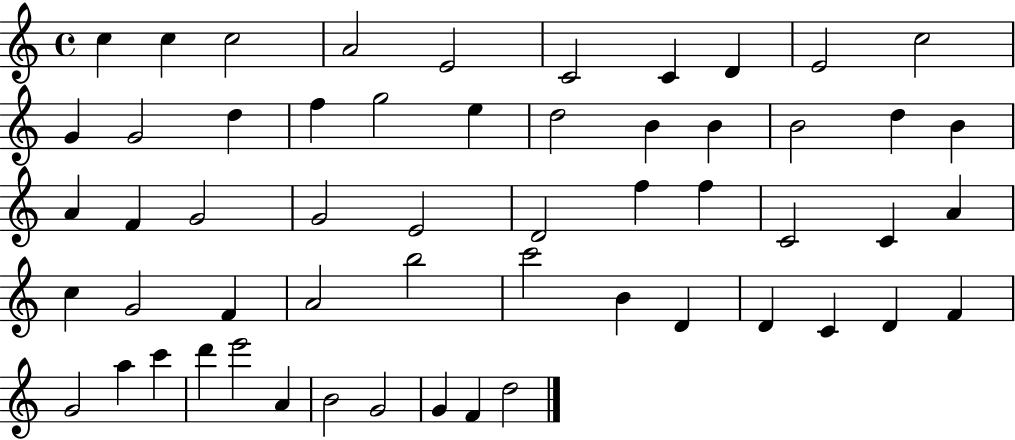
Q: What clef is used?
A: treble